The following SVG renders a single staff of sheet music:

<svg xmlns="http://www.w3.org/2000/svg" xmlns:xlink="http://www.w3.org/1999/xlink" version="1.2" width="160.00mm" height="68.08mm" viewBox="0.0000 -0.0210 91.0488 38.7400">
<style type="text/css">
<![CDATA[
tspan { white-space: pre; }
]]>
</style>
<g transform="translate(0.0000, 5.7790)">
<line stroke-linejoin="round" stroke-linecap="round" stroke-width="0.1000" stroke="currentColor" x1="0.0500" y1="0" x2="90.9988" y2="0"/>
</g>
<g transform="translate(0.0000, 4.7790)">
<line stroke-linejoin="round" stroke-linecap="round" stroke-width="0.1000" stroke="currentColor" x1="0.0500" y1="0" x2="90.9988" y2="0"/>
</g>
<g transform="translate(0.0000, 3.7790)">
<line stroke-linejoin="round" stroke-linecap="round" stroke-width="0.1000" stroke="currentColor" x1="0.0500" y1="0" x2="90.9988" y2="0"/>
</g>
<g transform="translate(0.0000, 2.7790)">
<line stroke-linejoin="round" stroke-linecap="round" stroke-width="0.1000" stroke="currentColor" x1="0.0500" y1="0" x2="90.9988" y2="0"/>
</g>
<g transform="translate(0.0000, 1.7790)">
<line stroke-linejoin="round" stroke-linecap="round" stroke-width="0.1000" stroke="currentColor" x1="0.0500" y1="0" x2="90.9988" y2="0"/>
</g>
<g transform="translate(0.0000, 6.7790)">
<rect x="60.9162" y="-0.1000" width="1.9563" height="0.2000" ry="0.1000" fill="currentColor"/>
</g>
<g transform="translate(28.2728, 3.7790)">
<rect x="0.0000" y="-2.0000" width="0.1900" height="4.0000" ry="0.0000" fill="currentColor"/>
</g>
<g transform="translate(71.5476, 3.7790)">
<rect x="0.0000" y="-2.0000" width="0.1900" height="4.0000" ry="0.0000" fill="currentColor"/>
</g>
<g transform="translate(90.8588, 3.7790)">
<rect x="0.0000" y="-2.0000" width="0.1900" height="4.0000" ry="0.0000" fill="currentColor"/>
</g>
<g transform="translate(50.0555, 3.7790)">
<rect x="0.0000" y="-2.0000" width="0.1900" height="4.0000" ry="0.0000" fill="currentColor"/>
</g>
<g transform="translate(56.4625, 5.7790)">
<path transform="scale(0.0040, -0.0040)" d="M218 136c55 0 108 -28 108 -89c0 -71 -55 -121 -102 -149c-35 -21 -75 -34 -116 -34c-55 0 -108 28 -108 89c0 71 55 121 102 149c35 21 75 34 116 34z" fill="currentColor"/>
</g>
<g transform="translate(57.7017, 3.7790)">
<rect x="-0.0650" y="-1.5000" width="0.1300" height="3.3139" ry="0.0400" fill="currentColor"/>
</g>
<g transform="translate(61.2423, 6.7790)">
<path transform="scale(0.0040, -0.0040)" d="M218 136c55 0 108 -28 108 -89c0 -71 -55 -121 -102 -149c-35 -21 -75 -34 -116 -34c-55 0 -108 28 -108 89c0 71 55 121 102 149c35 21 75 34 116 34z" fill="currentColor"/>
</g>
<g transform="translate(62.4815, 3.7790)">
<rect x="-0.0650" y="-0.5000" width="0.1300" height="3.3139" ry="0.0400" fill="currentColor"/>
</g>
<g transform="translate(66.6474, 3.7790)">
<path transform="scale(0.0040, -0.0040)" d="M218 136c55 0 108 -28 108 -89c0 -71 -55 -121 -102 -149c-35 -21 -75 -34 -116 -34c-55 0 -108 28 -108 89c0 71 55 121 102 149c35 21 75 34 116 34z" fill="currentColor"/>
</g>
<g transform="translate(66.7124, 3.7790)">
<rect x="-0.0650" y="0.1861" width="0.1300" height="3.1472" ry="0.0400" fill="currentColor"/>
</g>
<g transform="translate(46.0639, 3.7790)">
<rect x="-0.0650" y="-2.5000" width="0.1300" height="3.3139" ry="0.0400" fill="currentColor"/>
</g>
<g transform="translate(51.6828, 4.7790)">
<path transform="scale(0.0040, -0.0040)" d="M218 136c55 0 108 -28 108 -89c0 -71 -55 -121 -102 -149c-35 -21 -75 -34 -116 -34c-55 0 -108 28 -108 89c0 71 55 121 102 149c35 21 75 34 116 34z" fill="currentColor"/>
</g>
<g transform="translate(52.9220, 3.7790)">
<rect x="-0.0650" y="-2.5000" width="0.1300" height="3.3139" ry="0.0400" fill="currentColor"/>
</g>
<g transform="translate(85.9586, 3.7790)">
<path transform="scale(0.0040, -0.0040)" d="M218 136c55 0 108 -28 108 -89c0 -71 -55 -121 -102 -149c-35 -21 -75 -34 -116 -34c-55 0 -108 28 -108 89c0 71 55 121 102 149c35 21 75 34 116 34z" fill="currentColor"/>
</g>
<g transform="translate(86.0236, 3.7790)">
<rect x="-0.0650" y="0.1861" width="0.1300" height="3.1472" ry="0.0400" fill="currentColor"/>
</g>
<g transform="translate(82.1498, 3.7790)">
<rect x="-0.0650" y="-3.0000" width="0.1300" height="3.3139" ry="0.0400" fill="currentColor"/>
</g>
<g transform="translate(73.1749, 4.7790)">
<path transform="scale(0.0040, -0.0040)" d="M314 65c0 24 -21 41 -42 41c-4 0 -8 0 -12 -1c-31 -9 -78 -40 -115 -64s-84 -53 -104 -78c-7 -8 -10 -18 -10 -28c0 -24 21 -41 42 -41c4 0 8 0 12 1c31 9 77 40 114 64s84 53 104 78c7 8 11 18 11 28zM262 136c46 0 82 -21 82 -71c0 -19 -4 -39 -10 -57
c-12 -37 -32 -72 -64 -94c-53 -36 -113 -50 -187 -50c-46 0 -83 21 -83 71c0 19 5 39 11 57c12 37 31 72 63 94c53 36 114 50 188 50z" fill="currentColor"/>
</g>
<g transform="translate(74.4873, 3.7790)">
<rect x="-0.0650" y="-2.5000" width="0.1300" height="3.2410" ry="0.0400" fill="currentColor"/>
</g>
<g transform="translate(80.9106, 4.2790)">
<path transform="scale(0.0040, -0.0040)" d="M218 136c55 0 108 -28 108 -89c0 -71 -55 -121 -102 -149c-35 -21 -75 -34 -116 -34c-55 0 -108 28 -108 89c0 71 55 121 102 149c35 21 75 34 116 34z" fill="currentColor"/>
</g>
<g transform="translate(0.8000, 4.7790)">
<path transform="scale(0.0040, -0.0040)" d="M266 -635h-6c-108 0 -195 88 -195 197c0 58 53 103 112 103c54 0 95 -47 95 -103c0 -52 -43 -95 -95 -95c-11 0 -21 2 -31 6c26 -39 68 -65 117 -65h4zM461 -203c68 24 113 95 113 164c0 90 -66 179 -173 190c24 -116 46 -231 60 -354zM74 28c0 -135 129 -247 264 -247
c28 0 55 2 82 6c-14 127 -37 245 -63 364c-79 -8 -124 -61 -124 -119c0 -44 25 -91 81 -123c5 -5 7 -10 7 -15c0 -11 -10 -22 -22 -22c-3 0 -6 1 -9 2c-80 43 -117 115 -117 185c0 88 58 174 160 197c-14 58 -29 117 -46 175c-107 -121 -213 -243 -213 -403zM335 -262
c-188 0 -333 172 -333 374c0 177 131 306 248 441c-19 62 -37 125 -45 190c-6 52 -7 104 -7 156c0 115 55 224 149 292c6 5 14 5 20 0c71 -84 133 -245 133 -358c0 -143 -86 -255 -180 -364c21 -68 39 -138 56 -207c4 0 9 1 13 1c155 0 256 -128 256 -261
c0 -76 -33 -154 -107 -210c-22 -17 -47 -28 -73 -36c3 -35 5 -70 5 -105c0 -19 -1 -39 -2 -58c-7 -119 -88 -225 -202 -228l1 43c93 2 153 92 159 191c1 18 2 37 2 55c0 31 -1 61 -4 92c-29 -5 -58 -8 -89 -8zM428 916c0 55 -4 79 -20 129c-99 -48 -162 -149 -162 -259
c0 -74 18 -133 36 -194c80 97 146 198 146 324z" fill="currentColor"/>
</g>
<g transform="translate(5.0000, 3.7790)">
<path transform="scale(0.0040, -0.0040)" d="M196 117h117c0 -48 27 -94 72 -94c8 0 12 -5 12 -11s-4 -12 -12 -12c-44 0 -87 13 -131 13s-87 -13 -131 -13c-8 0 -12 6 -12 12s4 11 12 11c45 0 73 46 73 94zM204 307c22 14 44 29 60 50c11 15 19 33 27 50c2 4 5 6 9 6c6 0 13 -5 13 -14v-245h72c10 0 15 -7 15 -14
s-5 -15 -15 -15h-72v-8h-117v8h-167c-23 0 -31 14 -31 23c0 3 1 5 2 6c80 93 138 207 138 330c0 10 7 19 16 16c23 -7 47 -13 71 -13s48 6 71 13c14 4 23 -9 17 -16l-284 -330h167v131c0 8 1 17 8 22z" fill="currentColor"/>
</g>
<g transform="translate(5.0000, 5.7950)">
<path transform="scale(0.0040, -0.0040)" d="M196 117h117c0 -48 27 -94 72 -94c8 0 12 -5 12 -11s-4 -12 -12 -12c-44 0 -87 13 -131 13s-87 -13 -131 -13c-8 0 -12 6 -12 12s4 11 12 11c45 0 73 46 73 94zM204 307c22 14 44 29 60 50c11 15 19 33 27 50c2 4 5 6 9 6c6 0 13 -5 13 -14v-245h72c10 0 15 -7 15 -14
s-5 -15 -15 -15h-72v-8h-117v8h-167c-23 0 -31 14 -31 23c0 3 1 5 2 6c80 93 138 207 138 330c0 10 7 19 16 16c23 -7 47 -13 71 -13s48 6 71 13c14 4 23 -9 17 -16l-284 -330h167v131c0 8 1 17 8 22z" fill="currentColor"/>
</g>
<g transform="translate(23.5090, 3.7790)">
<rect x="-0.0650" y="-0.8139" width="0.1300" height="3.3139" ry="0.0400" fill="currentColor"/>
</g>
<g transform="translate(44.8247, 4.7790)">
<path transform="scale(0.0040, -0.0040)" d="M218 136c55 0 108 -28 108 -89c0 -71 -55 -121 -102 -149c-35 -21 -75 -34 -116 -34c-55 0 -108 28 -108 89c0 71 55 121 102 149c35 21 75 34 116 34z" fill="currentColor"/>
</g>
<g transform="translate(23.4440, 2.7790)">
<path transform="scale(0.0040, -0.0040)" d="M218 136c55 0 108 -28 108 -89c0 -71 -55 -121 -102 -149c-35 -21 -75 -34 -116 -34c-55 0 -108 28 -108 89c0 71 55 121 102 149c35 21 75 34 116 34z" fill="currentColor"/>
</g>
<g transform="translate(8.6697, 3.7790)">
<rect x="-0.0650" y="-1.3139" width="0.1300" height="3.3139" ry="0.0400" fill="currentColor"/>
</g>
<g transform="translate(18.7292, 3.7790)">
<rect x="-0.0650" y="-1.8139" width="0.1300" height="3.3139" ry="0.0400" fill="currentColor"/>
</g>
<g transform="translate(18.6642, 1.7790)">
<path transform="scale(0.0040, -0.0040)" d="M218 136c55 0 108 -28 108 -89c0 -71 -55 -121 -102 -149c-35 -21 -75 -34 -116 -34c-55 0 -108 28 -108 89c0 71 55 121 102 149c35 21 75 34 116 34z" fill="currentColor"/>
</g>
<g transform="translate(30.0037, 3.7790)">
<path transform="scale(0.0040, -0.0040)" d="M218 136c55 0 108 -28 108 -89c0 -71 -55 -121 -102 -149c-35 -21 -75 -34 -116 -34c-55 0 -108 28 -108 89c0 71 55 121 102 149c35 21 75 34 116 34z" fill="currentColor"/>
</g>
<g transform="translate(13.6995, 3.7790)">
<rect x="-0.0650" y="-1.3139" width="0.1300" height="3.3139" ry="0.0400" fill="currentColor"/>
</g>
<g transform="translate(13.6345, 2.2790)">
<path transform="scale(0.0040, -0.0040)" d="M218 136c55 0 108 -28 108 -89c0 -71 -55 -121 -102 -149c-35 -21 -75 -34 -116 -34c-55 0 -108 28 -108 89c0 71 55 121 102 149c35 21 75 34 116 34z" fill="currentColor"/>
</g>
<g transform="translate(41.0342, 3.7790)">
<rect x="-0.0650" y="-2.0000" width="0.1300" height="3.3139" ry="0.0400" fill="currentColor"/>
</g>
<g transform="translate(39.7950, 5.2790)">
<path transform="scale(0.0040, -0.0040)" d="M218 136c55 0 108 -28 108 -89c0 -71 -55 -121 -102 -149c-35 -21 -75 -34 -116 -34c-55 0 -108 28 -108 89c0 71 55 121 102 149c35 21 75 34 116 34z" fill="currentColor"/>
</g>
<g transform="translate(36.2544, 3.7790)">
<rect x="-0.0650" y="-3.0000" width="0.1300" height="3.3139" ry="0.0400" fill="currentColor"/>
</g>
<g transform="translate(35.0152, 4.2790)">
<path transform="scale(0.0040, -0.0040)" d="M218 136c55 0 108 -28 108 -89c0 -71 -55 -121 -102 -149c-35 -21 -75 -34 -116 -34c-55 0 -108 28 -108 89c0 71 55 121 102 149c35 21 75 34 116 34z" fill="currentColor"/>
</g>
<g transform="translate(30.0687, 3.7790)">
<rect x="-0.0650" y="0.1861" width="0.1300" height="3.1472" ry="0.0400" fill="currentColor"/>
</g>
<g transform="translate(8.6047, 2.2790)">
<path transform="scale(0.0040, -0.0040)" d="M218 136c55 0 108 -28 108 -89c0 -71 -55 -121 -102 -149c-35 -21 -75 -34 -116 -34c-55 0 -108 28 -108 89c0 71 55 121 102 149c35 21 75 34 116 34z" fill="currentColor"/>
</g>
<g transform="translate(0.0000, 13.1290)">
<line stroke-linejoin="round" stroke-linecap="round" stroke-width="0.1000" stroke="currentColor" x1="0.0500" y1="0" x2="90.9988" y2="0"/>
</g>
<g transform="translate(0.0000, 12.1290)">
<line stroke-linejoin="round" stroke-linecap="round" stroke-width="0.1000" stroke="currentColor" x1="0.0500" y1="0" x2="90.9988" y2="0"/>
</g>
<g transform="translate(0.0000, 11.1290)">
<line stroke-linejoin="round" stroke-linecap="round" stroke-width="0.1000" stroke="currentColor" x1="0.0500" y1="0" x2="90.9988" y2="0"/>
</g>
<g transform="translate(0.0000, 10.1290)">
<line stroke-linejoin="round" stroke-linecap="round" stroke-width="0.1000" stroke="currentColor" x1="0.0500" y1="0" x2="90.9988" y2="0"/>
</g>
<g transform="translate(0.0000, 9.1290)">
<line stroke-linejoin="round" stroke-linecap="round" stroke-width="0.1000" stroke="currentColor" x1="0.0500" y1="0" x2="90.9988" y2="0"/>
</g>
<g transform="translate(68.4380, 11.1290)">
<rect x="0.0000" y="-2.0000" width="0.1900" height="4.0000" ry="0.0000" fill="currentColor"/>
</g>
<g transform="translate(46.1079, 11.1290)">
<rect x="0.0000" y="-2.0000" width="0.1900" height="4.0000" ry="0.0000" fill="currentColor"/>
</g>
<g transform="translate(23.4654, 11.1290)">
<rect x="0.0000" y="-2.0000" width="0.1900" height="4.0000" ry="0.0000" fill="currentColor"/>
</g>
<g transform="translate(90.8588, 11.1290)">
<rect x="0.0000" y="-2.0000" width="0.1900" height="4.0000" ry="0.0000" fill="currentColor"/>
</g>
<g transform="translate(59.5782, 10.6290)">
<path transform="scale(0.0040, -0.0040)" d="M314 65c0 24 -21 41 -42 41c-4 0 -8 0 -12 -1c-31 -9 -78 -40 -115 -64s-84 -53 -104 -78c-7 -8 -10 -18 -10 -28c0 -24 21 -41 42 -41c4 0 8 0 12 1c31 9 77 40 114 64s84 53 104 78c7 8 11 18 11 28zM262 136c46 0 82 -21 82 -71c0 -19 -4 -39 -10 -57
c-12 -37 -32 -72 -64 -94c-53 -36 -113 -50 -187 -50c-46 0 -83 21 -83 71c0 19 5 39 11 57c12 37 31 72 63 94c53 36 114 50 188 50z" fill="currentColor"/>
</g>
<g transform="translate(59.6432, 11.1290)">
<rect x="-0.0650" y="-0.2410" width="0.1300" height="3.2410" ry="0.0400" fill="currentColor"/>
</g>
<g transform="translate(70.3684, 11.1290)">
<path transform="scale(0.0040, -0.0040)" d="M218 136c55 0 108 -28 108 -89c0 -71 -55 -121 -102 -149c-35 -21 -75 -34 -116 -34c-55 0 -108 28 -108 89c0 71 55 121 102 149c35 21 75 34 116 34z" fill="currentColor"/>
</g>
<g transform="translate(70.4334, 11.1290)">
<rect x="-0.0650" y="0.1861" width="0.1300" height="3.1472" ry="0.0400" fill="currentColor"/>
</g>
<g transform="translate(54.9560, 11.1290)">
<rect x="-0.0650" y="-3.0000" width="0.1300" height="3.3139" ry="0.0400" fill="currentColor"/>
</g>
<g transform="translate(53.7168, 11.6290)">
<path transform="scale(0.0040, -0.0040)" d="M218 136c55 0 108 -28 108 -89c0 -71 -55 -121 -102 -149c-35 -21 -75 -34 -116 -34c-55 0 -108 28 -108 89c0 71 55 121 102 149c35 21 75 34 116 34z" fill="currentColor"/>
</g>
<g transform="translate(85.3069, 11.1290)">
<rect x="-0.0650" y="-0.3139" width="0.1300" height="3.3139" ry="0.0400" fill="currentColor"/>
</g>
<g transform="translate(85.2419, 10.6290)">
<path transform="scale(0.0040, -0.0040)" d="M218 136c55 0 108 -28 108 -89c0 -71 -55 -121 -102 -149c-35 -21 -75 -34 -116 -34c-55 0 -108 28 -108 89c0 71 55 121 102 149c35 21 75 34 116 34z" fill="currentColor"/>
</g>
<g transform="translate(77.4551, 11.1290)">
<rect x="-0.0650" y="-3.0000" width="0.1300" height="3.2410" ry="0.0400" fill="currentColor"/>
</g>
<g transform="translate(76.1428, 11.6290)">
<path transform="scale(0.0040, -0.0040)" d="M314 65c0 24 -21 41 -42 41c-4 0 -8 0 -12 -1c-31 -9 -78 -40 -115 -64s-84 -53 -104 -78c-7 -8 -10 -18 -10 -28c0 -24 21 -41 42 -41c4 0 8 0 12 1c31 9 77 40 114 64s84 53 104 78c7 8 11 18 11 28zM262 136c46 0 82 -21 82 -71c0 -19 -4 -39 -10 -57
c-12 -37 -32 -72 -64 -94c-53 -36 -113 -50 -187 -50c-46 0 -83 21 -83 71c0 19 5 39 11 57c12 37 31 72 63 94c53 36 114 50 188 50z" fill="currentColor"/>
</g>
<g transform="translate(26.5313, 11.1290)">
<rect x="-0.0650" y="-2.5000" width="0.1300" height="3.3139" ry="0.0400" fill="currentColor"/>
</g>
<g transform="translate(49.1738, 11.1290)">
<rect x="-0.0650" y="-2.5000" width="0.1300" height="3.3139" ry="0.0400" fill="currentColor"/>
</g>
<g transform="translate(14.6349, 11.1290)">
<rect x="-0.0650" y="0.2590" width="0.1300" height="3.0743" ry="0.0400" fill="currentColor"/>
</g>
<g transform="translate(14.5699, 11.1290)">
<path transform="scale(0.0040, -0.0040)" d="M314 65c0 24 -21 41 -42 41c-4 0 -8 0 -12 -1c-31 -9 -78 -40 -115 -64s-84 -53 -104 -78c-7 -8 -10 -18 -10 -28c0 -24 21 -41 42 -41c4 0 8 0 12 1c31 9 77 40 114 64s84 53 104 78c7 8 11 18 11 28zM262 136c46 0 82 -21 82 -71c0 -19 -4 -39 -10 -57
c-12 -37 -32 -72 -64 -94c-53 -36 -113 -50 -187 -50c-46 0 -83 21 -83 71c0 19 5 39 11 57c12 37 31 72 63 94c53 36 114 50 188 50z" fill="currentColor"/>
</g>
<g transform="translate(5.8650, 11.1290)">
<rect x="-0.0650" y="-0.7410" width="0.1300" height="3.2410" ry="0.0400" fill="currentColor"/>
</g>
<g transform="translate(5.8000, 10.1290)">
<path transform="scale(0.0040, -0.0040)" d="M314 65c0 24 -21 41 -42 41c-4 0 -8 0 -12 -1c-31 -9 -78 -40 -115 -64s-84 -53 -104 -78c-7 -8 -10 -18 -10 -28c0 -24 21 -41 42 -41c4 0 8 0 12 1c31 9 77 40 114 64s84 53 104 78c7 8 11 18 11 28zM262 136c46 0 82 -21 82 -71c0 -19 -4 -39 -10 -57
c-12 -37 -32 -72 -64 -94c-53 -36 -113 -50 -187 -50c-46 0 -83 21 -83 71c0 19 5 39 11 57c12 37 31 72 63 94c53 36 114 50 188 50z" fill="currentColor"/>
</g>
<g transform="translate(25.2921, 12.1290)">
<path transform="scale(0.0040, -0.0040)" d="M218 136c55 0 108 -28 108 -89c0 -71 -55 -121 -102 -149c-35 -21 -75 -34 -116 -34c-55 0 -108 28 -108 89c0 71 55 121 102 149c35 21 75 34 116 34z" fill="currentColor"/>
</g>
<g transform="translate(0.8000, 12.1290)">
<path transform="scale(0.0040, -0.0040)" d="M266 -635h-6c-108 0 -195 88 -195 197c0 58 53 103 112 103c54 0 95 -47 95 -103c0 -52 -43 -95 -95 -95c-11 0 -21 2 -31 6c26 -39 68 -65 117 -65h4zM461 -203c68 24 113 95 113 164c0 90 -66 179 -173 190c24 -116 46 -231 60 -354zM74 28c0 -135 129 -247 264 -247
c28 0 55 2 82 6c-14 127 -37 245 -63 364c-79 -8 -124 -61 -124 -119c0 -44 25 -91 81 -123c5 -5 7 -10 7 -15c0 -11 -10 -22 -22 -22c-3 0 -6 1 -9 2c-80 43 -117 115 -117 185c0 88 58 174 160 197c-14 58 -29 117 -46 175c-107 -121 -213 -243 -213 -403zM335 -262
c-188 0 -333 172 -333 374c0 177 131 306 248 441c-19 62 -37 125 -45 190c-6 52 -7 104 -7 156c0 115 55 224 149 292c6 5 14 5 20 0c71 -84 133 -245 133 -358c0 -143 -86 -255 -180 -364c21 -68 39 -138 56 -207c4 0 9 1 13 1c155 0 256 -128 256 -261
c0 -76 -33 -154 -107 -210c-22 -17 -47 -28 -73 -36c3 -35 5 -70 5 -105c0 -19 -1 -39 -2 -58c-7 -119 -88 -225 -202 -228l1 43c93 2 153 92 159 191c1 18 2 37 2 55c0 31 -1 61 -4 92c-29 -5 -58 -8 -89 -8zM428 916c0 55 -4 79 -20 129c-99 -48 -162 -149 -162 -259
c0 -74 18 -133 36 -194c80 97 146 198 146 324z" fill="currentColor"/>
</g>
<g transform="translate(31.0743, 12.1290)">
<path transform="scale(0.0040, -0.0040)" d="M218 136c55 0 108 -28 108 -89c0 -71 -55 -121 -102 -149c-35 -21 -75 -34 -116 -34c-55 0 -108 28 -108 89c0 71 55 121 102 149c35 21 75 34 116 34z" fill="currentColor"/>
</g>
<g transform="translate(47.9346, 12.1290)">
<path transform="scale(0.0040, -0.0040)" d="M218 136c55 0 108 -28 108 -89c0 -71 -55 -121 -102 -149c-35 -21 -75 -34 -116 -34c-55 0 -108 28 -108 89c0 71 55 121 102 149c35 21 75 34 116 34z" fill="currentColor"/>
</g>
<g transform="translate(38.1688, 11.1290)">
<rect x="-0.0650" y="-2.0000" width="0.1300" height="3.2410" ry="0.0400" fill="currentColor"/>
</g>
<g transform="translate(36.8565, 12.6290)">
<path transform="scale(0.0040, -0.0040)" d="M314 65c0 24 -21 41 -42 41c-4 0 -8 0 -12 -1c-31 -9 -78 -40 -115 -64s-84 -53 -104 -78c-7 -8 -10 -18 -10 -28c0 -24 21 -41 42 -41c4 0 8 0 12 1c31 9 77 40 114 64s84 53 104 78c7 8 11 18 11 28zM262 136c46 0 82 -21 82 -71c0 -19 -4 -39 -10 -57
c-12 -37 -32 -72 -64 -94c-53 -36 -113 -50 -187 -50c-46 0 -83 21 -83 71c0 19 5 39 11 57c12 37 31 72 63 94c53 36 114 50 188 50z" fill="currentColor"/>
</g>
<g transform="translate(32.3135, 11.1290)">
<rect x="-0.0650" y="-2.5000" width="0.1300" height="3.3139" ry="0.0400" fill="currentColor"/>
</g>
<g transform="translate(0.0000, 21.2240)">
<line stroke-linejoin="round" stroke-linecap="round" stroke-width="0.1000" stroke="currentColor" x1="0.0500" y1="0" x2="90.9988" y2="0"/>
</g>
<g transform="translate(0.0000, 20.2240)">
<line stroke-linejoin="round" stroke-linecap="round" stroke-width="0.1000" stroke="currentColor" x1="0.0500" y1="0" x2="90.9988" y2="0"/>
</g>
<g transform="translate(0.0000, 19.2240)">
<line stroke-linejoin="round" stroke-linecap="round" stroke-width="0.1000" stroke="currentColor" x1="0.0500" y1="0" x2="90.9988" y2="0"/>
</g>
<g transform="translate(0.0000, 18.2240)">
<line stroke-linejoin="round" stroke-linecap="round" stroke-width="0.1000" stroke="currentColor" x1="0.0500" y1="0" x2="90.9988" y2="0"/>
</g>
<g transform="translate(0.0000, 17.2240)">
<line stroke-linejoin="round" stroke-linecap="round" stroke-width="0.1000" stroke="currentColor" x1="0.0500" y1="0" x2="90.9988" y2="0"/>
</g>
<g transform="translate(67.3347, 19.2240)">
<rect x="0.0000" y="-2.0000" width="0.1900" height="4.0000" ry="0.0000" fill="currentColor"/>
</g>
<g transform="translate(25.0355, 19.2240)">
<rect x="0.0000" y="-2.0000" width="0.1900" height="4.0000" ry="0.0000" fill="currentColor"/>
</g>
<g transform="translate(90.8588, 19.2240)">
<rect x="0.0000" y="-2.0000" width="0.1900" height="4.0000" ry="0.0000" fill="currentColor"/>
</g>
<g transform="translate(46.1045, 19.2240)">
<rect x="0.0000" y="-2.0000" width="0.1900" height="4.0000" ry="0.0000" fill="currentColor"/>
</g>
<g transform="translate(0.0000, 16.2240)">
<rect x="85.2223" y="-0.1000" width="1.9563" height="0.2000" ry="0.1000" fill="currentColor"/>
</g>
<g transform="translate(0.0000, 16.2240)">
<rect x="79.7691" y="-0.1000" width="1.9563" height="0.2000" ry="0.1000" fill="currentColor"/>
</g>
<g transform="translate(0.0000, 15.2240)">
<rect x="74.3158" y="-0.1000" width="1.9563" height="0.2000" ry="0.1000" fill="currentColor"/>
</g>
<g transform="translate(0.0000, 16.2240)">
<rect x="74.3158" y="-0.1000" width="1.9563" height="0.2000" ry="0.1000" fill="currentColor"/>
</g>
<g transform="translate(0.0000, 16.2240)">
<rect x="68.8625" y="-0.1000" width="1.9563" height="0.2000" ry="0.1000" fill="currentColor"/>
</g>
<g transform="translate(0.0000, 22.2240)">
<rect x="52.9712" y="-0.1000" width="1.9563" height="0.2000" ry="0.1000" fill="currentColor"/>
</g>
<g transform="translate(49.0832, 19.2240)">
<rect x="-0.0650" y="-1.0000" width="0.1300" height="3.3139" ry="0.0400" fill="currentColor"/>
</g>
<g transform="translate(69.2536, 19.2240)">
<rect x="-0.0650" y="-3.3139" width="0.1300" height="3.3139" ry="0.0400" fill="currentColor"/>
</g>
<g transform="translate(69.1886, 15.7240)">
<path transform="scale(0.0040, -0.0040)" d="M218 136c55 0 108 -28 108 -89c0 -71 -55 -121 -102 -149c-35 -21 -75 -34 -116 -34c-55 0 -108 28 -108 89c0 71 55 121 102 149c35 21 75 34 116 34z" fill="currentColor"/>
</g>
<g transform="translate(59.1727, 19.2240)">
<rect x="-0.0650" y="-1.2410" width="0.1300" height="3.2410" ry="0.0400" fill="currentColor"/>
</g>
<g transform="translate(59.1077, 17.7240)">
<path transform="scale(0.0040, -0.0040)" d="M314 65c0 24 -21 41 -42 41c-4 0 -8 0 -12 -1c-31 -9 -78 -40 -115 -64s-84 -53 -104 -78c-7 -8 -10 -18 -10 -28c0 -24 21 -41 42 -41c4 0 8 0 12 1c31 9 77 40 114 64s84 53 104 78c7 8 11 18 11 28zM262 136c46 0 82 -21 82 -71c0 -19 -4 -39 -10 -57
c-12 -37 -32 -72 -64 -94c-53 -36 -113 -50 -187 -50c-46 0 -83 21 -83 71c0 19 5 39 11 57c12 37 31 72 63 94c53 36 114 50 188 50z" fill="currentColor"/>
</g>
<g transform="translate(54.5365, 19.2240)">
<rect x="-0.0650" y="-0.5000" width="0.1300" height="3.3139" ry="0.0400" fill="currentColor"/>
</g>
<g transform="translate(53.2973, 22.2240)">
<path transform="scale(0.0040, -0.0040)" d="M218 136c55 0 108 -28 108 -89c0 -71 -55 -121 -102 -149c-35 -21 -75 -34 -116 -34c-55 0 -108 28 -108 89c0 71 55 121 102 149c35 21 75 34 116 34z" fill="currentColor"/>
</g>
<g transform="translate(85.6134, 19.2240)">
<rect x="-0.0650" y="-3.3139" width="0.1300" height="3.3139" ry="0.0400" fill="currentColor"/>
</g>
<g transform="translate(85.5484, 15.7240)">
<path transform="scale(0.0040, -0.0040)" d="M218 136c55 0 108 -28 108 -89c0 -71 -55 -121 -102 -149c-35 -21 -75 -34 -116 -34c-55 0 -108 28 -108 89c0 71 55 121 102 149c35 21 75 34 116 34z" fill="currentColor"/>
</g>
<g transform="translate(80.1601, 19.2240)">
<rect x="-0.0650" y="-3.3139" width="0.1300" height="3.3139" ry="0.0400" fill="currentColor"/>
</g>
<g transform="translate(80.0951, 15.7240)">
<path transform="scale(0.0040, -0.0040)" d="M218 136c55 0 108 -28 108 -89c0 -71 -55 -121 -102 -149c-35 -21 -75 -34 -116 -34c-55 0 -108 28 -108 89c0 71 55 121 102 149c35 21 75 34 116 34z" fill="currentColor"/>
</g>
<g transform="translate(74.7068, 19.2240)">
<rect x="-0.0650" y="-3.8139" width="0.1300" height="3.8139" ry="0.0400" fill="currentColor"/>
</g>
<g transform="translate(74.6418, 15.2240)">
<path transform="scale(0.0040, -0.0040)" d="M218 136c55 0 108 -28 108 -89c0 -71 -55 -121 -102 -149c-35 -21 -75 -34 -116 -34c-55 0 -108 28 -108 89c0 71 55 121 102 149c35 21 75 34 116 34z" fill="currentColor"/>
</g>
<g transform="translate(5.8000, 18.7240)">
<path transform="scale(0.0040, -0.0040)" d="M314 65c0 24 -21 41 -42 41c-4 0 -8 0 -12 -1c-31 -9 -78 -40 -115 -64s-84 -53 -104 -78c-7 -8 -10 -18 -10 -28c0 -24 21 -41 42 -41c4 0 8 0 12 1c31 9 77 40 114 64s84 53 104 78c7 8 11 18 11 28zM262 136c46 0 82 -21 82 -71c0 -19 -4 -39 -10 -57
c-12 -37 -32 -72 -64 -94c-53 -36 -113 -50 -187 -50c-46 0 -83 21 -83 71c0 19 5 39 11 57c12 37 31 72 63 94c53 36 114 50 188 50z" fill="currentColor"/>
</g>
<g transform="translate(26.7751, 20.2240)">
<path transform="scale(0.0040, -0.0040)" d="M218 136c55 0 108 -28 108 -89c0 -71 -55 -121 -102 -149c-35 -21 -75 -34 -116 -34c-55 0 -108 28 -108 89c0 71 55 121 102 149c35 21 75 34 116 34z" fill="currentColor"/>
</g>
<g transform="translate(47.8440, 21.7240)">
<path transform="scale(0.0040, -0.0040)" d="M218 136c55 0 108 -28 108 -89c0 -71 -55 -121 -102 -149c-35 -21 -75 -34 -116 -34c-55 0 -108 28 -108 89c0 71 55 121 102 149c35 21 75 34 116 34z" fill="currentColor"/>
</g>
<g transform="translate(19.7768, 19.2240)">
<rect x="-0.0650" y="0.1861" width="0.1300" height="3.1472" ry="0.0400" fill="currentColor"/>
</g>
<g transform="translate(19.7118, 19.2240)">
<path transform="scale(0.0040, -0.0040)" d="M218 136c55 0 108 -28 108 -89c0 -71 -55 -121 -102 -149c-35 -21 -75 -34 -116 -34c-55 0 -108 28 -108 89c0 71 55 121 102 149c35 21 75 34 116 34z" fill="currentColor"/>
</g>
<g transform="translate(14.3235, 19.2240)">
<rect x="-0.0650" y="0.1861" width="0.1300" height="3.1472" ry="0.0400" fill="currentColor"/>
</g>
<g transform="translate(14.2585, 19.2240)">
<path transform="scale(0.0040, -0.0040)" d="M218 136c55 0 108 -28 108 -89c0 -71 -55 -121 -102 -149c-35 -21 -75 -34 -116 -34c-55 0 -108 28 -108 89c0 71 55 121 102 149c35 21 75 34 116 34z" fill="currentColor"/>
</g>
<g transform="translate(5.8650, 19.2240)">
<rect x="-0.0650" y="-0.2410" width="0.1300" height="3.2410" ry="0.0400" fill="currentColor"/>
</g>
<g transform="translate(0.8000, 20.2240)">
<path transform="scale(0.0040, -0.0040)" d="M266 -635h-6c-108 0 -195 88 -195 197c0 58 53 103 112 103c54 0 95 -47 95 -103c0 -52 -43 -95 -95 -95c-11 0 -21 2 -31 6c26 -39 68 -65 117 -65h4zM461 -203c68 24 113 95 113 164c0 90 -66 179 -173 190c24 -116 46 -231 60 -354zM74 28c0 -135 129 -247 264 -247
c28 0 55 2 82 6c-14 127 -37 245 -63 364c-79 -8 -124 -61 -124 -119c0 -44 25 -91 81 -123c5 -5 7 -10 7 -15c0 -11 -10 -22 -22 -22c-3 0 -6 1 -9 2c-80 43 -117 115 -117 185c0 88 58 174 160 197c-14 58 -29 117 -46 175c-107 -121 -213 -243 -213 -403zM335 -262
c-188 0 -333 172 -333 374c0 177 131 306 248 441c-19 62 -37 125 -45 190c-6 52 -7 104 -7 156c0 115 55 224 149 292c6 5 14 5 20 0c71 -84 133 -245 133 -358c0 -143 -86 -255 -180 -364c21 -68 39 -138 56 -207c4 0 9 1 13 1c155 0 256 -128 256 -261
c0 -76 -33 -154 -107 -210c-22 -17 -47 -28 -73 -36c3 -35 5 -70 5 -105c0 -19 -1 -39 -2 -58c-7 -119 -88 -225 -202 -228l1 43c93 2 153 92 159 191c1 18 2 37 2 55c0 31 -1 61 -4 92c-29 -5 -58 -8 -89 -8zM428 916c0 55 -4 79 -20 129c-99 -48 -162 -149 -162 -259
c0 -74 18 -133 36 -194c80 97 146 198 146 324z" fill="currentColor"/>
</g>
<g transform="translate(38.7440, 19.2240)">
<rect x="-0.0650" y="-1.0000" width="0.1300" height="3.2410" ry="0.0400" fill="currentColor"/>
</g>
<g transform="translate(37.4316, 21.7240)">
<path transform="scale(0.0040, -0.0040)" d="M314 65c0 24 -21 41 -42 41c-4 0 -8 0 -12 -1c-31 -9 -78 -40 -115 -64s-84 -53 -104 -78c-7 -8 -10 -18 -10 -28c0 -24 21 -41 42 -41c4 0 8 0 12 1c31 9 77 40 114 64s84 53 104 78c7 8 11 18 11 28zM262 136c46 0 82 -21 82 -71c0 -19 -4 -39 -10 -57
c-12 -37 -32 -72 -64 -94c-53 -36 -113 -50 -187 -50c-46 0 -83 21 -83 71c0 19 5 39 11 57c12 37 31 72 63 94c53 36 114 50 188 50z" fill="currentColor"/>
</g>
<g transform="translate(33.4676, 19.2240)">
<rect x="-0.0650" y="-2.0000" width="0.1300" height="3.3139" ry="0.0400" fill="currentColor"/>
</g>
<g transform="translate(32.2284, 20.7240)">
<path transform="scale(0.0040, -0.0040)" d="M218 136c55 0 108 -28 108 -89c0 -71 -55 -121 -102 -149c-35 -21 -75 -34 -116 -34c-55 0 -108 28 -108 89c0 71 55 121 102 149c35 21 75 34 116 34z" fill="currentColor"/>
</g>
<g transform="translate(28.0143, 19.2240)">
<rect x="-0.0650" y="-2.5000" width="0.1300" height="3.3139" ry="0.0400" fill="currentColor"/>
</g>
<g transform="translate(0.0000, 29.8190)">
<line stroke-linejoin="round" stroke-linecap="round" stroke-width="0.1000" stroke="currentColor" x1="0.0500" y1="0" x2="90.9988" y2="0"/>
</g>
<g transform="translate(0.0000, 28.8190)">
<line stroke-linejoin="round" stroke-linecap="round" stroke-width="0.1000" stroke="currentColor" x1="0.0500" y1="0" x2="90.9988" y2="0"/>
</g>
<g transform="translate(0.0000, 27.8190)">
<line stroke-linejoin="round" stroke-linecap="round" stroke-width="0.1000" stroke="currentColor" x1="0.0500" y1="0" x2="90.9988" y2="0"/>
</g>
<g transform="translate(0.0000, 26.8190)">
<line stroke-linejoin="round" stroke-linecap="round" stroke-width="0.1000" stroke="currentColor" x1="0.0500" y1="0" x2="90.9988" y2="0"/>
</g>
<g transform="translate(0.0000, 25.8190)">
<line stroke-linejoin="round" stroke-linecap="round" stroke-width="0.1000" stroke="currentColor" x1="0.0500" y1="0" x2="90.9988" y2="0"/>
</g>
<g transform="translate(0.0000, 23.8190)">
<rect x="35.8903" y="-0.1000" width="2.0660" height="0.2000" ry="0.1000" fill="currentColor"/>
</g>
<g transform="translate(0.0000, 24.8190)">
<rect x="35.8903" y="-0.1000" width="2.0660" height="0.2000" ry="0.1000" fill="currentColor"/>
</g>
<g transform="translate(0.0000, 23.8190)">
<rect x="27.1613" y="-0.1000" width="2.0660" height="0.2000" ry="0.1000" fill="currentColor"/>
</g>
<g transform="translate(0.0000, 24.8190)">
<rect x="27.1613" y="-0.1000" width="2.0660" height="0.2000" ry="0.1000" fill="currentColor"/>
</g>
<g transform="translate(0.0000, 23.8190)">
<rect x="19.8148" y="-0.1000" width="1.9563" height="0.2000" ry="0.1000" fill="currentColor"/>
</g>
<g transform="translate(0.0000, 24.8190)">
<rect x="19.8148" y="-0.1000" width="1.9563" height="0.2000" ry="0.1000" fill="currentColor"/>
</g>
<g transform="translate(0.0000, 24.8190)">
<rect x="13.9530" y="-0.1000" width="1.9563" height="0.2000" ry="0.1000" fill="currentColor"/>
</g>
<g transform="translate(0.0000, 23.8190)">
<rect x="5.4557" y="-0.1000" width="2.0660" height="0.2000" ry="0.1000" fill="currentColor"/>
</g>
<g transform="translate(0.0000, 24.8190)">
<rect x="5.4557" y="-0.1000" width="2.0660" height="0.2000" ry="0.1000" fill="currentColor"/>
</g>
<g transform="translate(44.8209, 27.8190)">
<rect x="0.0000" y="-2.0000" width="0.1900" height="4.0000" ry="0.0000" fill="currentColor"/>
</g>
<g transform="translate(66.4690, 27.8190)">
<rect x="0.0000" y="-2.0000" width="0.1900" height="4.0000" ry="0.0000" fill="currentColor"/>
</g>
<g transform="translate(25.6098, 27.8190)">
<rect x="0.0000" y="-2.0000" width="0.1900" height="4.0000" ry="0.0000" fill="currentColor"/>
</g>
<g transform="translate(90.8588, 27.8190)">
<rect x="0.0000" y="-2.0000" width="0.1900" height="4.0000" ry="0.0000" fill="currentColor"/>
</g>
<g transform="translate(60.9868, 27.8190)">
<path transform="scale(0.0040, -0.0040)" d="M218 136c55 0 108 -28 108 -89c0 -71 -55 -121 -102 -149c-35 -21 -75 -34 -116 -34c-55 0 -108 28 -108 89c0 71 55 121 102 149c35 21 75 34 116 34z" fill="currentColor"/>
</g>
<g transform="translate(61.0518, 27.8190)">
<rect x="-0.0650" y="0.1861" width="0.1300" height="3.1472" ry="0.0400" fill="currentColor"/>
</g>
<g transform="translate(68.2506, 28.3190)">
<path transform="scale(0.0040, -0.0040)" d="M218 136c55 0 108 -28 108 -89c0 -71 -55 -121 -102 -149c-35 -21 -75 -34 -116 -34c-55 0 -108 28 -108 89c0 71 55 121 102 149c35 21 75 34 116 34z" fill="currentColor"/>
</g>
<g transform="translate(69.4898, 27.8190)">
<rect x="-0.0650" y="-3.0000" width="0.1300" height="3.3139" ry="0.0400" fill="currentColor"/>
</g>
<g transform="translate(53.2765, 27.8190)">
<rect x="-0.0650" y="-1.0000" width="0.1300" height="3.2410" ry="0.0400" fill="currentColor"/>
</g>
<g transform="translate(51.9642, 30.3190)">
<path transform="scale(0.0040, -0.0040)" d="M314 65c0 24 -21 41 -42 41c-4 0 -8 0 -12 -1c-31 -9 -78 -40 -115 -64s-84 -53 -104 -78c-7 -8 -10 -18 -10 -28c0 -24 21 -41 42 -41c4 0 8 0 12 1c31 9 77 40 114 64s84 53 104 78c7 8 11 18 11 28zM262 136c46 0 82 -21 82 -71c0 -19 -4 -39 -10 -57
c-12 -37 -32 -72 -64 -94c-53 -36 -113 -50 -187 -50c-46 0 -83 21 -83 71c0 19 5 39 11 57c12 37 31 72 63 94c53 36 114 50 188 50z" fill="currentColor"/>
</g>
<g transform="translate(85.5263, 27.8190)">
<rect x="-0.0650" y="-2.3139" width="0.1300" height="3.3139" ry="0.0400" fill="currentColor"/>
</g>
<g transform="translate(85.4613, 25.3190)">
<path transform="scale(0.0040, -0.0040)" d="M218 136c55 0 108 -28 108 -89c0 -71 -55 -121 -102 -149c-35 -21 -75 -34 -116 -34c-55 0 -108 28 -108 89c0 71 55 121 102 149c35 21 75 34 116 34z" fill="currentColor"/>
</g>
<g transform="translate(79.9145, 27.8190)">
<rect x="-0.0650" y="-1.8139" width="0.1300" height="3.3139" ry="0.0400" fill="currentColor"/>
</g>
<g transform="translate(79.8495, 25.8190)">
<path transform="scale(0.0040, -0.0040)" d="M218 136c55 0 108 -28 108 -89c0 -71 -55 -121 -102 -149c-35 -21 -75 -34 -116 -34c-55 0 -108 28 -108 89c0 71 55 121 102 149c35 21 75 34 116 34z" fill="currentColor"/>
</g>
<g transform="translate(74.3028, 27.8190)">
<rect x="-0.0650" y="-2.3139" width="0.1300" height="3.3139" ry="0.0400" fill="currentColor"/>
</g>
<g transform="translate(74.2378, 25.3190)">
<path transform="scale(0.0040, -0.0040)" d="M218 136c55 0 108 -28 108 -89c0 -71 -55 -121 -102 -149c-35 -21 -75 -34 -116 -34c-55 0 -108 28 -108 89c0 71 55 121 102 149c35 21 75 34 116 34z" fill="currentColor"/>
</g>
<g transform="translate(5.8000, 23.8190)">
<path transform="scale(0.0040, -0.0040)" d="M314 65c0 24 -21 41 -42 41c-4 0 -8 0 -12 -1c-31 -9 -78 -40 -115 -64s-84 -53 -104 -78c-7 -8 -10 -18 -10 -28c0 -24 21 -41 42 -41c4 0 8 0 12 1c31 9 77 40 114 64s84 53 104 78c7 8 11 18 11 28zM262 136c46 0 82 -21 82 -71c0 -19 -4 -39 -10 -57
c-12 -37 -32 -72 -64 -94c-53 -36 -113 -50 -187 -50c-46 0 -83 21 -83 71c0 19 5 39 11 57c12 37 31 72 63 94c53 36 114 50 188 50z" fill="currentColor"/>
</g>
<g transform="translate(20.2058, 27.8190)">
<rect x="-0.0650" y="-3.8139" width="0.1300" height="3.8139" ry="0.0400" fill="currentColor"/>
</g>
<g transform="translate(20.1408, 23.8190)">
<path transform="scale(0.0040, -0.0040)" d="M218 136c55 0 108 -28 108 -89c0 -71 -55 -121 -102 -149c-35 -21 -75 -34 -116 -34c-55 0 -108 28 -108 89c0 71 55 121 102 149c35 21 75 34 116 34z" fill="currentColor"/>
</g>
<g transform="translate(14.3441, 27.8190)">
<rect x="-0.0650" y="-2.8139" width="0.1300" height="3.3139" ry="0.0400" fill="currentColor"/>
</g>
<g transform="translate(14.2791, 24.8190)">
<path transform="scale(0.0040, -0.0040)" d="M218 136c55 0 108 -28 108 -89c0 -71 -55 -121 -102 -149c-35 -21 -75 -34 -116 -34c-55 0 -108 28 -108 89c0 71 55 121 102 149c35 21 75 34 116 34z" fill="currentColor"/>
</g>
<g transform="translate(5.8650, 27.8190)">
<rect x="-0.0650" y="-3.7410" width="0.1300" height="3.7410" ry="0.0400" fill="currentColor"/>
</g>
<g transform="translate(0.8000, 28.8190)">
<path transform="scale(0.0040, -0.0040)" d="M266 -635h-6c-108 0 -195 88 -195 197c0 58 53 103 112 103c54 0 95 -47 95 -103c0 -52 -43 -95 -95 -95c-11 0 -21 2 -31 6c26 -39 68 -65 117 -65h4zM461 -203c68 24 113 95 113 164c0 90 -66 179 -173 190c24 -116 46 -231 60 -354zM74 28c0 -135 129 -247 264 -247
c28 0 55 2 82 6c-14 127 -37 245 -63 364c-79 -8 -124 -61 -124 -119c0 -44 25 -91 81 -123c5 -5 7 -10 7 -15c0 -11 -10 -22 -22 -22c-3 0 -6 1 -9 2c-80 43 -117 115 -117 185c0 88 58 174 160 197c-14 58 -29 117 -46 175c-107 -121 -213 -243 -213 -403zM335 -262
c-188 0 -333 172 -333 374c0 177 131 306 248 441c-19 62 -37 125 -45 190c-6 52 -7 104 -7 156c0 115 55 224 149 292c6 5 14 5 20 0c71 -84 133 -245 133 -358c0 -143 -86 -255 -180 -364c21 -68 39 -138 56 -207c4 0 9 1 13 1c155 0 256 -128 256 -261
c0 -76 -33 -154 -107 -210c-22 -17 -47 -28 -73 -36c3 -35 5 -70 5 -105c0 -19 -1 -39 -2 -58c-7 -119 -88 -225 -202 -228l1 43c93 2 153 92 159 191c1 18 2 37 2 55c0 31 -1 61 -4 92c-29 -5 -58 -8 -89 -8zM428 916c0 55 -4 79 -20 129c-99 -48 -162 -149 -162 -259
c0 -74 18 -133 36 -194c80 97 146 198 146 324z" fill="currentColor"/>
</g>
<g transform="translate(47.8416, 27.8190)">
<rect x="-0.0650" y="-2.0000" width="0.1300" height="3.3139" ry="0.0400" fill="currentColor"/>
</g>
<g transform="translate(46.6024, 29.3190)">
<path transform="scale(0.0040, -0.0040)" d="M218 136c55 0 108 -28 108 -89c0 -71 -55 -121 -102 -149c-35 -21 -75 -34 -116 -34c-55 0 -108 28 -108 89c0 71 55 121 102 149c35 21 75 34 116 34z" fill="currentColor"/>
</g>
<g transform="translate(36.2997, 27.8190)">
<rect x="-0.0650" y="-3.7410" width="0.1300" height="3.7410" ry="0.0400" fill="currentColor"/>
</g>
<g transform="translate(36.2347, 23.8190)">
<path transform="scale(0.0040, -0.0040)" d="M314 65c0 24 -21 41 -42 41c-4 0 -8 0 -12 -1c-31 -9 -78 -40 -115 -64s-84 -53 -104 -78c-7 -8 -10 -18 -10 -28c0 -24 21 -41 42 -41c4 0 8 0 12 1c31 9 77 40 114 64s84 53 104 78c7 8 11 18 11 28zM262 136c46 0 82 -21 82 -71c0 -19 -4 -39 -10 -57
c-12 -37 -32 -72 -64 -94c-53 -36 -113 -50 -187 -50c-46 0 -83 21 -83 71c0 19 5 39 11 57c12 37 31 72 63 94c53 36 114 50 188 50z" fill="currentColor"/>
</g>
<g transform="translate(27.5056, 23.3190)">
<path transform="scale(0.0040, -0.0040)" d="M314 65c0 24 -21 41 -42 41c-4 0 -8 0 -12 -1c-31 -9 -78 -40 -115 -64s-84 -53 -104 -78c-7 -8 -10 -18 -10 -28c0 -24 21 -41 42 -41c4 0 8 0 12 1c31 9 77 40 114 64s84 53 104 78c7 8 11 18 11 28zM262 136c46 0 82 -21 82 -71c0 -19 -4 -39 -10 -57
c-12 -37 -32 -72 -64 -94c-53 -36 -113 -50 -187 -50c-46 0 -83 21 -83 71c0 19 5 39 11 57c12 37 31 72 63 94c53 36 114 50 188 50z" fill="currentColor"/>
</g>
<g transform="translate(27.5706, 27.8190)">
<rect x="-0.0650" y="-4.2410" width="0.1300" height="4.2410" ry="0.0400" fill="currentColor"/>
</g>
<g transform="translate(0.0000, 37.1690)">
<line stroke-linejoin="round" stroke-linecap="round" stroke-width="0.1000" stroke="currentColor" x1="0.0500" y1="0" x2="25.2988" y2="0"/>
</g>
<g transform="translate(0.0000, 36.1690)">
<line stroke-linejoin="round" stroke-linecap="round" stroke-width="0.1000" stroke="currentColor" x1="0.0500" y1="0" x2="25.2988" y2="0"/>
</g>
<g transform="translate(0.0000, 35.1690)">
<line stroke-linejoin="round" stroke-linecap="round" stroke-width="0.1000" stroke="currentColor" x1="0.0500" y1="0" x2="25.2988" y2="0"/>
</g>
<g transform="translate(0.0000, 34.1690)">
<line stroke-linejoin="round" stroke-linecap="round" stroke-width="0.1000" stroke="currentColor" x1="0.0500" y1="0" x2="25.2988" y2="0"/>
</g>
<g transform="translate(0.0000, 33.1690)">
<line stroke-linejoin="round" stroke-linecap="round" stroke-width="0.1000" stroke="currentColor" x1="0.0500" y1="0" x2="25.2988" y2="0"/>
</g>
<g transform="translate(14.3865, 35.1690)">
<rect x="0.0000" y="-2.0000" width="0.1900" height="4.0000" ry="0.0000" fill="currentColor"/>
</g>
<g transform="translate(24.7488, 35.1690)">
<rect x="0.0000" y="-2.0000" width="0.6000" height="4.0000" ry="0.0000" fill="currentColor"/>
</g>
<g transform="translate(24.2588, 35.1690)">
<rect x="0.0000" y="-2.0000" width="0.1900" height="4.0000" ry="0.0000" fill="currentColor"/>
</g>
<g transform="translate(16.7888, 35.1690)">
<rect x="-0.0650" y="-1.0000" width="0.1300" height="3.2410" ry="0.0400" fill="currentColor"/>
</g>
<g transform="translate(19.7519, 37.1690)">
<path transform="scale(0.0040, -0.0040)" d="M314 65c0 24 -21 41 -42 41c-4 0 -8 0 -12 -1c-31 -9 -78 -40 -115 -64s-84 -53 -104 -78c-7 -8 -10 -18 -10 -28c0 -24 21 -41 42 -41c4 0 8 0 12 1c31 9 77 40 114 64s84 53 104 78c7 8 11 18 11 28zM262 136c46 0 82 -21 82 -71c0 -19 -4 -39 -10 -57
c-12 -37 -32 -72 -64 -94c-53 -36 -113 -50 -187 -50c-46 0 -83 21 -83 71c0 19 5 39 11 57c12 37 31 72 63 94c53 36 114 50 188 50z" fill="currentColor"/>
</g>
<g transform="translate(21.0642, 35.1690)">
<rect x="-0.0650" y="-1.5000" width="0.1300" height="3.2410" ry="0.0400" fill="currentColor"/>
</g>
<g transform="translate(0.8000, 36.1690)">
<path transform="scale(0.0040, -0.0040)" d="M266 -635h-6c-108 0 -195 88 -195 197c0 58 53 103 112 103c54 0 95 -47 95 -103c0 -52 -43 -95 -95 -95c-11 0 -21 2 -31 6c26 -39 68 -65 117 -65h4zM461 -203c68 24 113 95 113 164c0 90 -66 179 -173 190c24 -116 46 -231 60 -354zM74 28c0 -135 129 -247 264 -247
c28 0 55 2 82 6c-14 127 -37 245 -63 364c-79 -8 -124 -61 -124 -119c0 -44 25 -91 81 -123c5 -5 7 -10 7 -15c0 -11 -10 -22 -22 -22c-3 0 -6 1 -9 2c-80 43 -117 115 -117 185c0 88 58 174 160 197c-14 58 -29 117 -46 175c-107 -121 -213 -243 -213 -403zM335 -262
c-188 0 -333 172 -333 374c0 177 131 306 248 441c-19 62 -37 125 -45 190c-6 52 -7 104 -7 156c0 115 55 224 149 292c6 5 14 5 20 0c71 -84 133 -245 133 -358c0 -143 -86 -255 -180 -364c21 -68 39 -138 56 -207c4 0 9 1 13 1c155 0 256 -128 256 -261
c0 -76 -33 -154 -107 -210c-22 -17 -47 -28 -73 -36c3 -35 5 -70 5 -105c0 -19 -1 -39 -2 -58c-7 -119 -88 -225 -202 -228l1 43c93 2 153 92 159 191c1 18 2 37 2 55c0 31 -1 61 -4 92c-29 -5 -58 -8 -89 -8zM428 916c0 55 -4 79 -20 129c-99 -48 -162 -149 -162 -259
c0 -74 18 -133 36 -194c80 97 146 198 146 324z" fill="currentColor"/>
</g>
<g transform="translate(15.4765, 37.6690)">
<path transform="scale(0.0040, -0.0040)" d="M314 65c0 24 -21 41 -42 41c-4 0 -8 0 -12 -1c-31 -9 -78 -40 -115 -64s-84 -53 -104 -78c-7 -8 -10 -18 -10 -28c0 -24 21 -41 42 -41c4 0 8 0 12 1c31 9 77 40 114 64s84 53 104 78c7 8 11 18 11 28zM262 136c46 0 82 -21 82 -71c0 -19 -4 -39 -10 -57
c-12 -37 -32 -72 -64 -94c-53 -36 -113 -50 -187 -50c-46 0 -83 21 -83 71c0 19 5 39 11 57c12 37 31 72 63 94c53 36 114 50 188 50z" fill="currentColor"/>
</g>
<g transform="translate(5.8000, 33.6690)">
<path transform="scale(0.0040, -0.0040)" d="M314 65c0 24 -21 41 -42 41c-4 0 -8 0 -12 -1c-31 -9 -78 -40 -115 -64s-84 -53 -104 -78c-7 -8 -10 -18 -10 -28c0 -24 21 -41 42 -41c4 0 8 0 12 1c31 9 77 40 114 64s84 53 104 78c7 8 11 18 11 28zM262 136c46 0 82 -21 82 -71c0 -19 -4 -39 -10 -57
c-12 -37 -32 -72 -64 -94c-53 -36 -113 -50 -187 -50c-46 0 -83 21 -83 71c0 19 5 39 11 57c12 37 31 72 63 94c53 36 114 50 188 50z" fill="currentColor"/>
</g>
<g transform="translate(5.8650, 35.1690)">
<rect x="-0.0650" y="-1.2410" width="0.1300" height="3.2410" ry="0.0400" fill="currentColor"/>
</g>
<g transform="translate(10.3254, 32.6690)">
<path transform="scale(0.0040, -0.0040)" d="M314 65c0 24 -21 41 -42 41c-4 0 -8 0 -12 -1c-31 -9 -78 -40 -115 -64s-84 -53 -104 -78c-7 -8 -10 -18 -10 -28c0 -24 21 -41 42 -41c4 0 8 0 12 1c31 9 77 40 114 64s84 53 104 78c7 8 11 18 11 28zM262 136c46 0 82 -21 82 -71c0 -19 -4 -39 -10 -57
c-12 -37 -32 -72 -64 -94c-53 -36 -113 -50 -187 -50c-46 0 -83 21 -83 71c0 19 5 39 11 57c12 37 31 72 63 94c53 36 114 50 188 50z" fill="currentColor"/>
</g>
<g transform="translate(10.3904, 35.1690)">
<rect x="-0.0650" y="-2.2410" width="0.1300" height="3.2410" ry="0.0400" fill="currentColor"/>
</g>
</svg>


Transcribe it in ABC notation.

X:1
T:
M:4/4
L:1/8
K:C
e2 e2 f2 d2 | B2 A2 F2 G2 | G2 E2 C2 B2 | G4 A2 B2 |
d4 B4 | G2 G2 F4 | G2 A2 c4 | B2 A4 c2 |
c4 B2 B2 | G2 F2 D4 | D2 C2 e4 | b2 c'2 b2 b2 |
c'4 a2 c'2 | d'4 c'4 | F2 D4 B2 | A2 g2 f2 g2 |
e4 g4 | D4 E4 |]